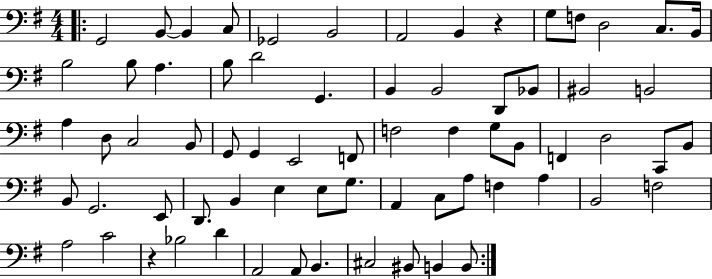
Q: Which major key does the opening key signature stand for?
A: G major